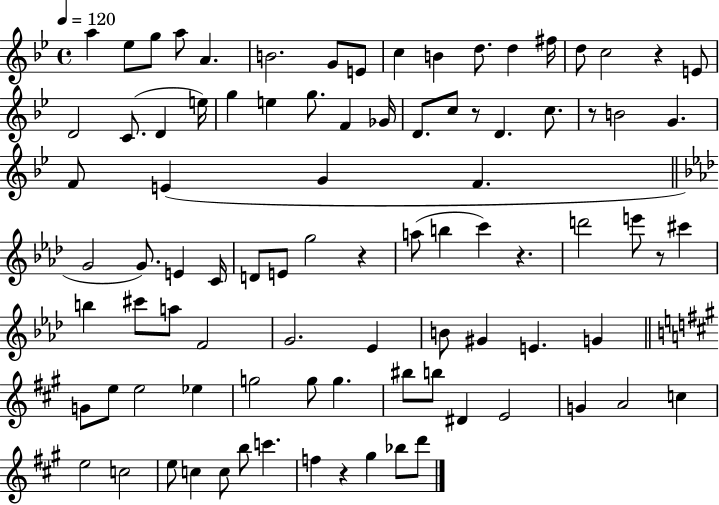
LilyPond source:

{
  \clef treble
  \time 4/4
  \defaultTimeSignature
  \key bes \major
  \tempo 4 = 120
  a''4 ees''8 g''8 a''8 a'4. | b'2. g'8 e'8 | c''4 b'4 d''8. d''4 fis''16 | d''8 c''2 r4 e'8 | \break d'2 c'8.( d'4 e''16) | g''4 e''4 g''8. f'4 ges'16 | d'8. c''8 r8 d'4. c''8. | r8 b'2 g'4. | \break f'8 e'4( g'4 f'4. | \bar "||" \break \key aes \major g'2 g'8.) e'4 c'16 | d'8 e'8 g''2 r4 | a''8( b''4 c'''4) r4. | d'''2 e'''8 r8 cis'''4 | \break b''4 cis'''8 a''8 f'2 | g'2. ees'4 | b'8 gis'4 e'4. g'4 | \bar "||" \break \key a \major g'8 e''8 e''2 ees''4 | g''2 g''8 g''4. | bis''8 b''8 dis'4 e'2 | g'4 a'2 c''4 | \break e''2 c''2 | e''8 c''4 c''8 b''8 c'''4. | f''4 r4 gis''4 bes''8 d'''8 | \bar "|."
}